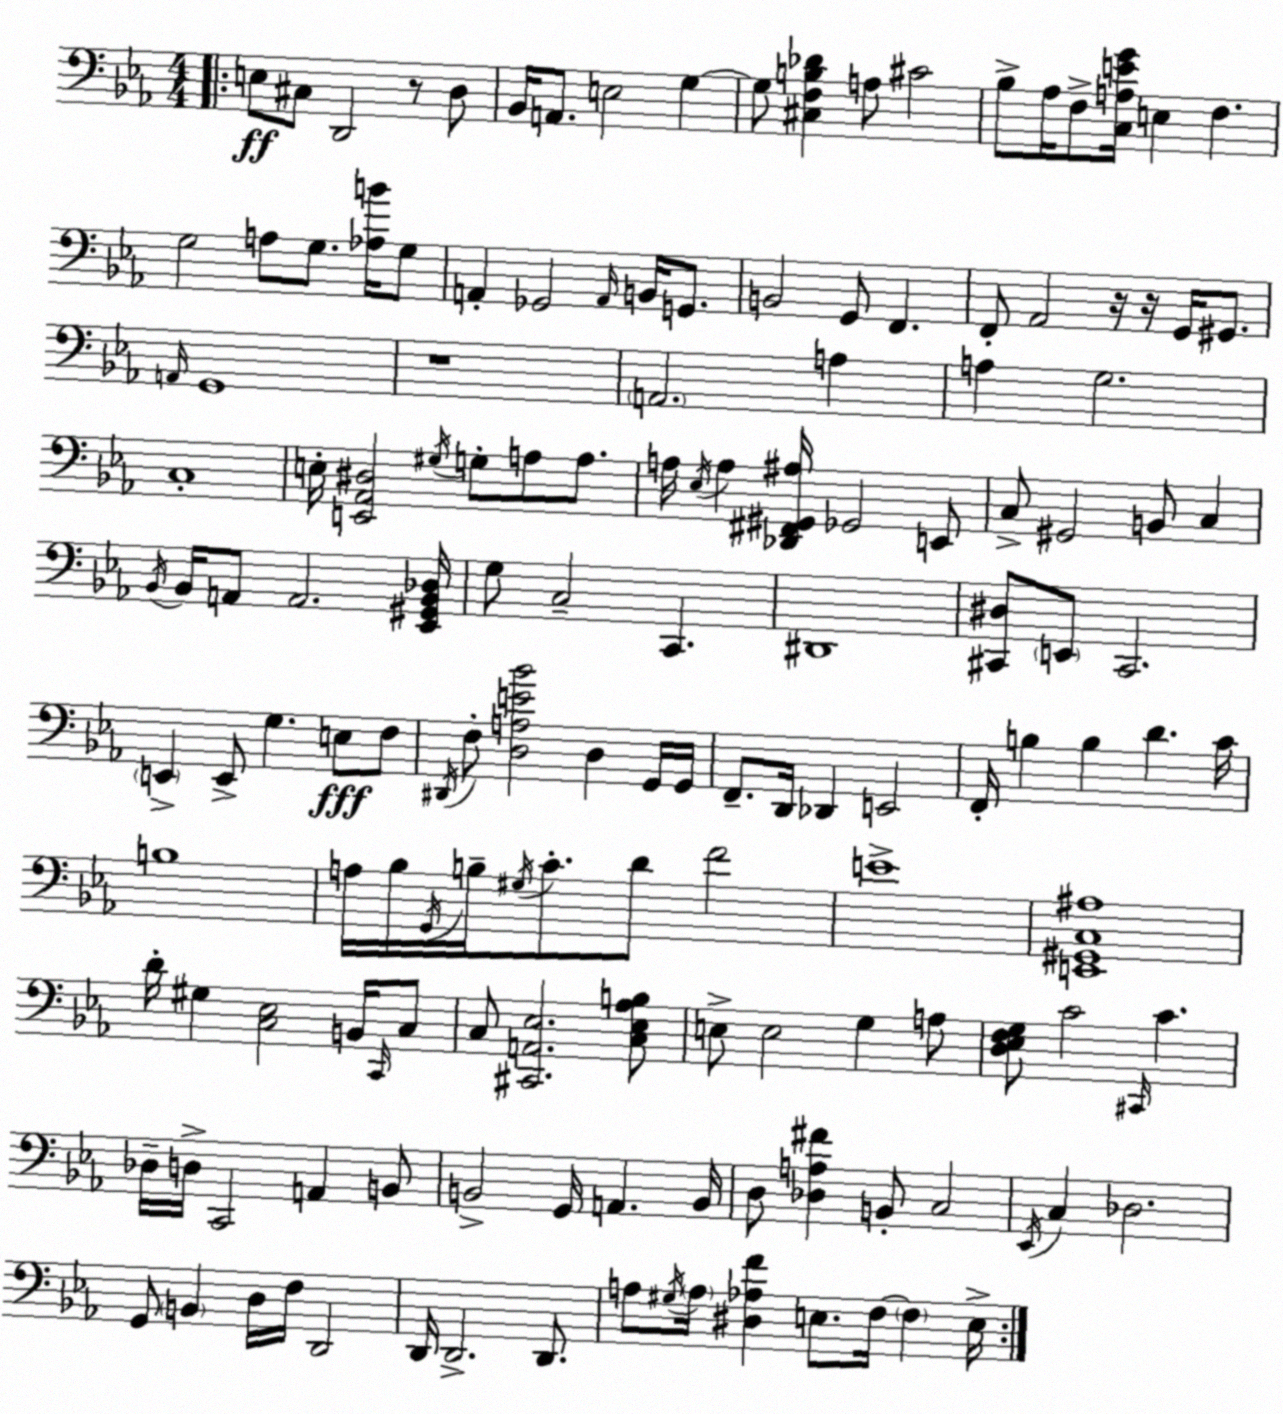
X:1
T:
M:4/4
L:1/8
K:Cm clef=bass
|: !ff!=E, ^C, D,,4 z D, | B,,/2 =A,,3/2 =E,4 G,2- | G, [^C,F,=B,_D]2 =A, ^C4 | !accent!B, A,/2 !accent!F, [C,=A,=EG]/2 =E,2 F,3 |
G,4 =A, G,3/2 [_A,=B]/2 G, | .=A,,2 _G,,4 {=A,,/2} =B,,/2 =G,,3/2 | =B,,4 G,, F,,3 | .F,, A,,4 z/2 z/2 G,,/2 ^G,,3/2 |
{=A,,/2} G,,8 | z8 | =A,,6 =A,2 | =A,2 G,6 |
.C,8 | .=E,/2 [=E,,A,,^D,]4 {/^G,/2} .=G, =A, =A,3/2 | =A,/2 {/E,/2} =A,2 [_D,,^F,,^G,,^A,]/2 _G,,4 =E,, | !accent!C, ^G,,4 =B,, C,2 |
{/B,,/2} B,,/2 =A,, =A,,6 [E,,^G,,B,,_D,]/2 | G, !tenuto!C,4 C,,3 | ^D,,8 | [^C,,^D,] =E,, ^C,,6 |
!accent!=E,,2 !accent!=E,, G,3 !fff!=E, F, | {/^D,,/2} .F, [=D,=A,=EB]4 =D,2 G,,/2 G,,/2 | !tenuto!F,,3/2 D,,/2 _D,,2 =E,,4 | .F,,/2 =B,2 =B,2 D3 C/2 |
=B,8 | =A,/2 B,/2 {/G,,/2} !tenuto!=B,/2 {/^G,/2} .C3/2 D F4 | !accent!=E8 | [=E,,^G,,C,^A,]8 |
.D/2 ^G,2 [C,E,]4 =B,,/2 {C,,/2} C, | C, [^C,,=A,,E,]6 [=C,E,_A,=B,] | !accent!=E, =E,4 G,2 =A, | [D,E,F,G,] C4 {^C,,/2} =C3 |
!tenuto!_D,/2 !accent!=D,/2 C,,4 =A,,2 =B,, | !accent!=B,,4 G,,/2 =A,,3 =B,,/2 | D, [_D,=A,^F]2 .=B,, C,4 | {/E,,/2} C,2 _D,6 |
G,, =B,,2 D,/2 F,/2 D,,4 | D,,/2 !accent!D,,6 D,,3/2 | =A, {/^G,/2} =A,/2 [^D,_A,F]2 =E,3/2 F,/2- F,2 !accent!=E,/2 :|